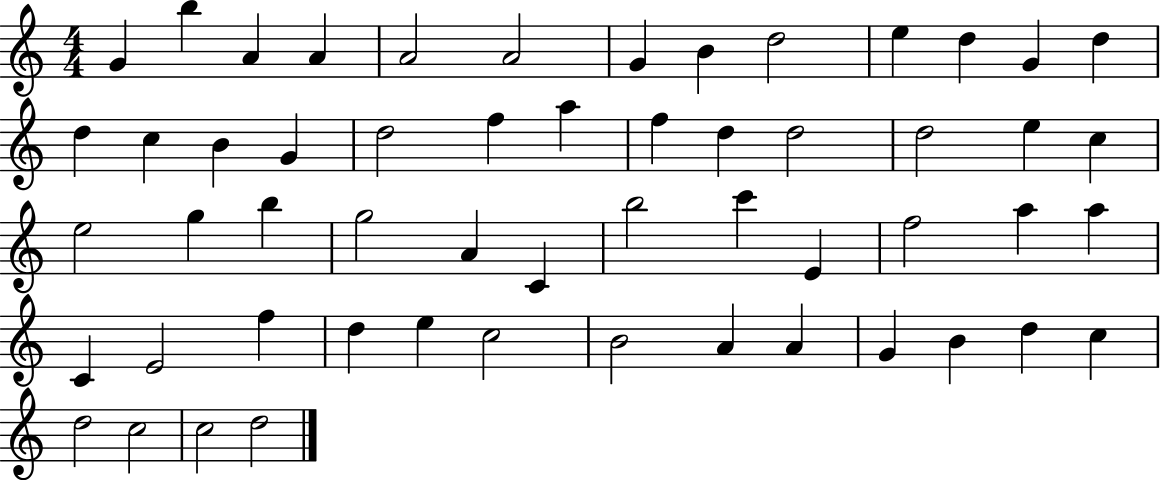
G4/q B5/q A4/q A4/q A4/h A4/h G4/q B4/q D5/h E5/q D5/q G4/q D5/q D5/q C5/q B4/q G4/q D5/h F5/q A5/q F5/q D5/q D5/h D5/h E5/q C5/q E5/h G5/q B5/q G5/h A4/q C4/q B5/h C6/q E4/q F5/h A5/q A5/q C4/q E4/h F5/q D5/q E5/q C5/h B4/h A4/q A4/q G4/q B4/q D5/q C5/q D5/h C5/h C5/h D5/h